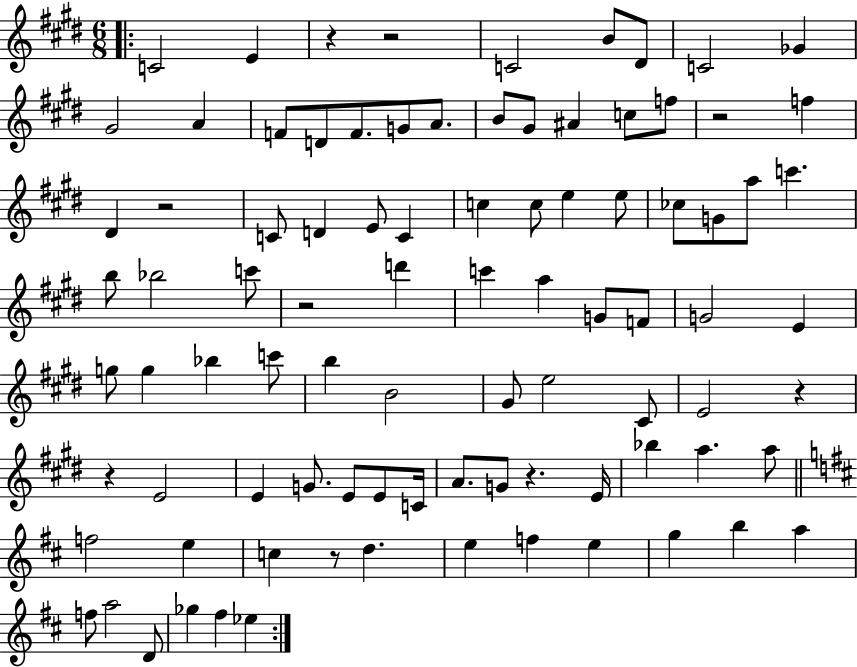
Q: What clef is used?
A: treble